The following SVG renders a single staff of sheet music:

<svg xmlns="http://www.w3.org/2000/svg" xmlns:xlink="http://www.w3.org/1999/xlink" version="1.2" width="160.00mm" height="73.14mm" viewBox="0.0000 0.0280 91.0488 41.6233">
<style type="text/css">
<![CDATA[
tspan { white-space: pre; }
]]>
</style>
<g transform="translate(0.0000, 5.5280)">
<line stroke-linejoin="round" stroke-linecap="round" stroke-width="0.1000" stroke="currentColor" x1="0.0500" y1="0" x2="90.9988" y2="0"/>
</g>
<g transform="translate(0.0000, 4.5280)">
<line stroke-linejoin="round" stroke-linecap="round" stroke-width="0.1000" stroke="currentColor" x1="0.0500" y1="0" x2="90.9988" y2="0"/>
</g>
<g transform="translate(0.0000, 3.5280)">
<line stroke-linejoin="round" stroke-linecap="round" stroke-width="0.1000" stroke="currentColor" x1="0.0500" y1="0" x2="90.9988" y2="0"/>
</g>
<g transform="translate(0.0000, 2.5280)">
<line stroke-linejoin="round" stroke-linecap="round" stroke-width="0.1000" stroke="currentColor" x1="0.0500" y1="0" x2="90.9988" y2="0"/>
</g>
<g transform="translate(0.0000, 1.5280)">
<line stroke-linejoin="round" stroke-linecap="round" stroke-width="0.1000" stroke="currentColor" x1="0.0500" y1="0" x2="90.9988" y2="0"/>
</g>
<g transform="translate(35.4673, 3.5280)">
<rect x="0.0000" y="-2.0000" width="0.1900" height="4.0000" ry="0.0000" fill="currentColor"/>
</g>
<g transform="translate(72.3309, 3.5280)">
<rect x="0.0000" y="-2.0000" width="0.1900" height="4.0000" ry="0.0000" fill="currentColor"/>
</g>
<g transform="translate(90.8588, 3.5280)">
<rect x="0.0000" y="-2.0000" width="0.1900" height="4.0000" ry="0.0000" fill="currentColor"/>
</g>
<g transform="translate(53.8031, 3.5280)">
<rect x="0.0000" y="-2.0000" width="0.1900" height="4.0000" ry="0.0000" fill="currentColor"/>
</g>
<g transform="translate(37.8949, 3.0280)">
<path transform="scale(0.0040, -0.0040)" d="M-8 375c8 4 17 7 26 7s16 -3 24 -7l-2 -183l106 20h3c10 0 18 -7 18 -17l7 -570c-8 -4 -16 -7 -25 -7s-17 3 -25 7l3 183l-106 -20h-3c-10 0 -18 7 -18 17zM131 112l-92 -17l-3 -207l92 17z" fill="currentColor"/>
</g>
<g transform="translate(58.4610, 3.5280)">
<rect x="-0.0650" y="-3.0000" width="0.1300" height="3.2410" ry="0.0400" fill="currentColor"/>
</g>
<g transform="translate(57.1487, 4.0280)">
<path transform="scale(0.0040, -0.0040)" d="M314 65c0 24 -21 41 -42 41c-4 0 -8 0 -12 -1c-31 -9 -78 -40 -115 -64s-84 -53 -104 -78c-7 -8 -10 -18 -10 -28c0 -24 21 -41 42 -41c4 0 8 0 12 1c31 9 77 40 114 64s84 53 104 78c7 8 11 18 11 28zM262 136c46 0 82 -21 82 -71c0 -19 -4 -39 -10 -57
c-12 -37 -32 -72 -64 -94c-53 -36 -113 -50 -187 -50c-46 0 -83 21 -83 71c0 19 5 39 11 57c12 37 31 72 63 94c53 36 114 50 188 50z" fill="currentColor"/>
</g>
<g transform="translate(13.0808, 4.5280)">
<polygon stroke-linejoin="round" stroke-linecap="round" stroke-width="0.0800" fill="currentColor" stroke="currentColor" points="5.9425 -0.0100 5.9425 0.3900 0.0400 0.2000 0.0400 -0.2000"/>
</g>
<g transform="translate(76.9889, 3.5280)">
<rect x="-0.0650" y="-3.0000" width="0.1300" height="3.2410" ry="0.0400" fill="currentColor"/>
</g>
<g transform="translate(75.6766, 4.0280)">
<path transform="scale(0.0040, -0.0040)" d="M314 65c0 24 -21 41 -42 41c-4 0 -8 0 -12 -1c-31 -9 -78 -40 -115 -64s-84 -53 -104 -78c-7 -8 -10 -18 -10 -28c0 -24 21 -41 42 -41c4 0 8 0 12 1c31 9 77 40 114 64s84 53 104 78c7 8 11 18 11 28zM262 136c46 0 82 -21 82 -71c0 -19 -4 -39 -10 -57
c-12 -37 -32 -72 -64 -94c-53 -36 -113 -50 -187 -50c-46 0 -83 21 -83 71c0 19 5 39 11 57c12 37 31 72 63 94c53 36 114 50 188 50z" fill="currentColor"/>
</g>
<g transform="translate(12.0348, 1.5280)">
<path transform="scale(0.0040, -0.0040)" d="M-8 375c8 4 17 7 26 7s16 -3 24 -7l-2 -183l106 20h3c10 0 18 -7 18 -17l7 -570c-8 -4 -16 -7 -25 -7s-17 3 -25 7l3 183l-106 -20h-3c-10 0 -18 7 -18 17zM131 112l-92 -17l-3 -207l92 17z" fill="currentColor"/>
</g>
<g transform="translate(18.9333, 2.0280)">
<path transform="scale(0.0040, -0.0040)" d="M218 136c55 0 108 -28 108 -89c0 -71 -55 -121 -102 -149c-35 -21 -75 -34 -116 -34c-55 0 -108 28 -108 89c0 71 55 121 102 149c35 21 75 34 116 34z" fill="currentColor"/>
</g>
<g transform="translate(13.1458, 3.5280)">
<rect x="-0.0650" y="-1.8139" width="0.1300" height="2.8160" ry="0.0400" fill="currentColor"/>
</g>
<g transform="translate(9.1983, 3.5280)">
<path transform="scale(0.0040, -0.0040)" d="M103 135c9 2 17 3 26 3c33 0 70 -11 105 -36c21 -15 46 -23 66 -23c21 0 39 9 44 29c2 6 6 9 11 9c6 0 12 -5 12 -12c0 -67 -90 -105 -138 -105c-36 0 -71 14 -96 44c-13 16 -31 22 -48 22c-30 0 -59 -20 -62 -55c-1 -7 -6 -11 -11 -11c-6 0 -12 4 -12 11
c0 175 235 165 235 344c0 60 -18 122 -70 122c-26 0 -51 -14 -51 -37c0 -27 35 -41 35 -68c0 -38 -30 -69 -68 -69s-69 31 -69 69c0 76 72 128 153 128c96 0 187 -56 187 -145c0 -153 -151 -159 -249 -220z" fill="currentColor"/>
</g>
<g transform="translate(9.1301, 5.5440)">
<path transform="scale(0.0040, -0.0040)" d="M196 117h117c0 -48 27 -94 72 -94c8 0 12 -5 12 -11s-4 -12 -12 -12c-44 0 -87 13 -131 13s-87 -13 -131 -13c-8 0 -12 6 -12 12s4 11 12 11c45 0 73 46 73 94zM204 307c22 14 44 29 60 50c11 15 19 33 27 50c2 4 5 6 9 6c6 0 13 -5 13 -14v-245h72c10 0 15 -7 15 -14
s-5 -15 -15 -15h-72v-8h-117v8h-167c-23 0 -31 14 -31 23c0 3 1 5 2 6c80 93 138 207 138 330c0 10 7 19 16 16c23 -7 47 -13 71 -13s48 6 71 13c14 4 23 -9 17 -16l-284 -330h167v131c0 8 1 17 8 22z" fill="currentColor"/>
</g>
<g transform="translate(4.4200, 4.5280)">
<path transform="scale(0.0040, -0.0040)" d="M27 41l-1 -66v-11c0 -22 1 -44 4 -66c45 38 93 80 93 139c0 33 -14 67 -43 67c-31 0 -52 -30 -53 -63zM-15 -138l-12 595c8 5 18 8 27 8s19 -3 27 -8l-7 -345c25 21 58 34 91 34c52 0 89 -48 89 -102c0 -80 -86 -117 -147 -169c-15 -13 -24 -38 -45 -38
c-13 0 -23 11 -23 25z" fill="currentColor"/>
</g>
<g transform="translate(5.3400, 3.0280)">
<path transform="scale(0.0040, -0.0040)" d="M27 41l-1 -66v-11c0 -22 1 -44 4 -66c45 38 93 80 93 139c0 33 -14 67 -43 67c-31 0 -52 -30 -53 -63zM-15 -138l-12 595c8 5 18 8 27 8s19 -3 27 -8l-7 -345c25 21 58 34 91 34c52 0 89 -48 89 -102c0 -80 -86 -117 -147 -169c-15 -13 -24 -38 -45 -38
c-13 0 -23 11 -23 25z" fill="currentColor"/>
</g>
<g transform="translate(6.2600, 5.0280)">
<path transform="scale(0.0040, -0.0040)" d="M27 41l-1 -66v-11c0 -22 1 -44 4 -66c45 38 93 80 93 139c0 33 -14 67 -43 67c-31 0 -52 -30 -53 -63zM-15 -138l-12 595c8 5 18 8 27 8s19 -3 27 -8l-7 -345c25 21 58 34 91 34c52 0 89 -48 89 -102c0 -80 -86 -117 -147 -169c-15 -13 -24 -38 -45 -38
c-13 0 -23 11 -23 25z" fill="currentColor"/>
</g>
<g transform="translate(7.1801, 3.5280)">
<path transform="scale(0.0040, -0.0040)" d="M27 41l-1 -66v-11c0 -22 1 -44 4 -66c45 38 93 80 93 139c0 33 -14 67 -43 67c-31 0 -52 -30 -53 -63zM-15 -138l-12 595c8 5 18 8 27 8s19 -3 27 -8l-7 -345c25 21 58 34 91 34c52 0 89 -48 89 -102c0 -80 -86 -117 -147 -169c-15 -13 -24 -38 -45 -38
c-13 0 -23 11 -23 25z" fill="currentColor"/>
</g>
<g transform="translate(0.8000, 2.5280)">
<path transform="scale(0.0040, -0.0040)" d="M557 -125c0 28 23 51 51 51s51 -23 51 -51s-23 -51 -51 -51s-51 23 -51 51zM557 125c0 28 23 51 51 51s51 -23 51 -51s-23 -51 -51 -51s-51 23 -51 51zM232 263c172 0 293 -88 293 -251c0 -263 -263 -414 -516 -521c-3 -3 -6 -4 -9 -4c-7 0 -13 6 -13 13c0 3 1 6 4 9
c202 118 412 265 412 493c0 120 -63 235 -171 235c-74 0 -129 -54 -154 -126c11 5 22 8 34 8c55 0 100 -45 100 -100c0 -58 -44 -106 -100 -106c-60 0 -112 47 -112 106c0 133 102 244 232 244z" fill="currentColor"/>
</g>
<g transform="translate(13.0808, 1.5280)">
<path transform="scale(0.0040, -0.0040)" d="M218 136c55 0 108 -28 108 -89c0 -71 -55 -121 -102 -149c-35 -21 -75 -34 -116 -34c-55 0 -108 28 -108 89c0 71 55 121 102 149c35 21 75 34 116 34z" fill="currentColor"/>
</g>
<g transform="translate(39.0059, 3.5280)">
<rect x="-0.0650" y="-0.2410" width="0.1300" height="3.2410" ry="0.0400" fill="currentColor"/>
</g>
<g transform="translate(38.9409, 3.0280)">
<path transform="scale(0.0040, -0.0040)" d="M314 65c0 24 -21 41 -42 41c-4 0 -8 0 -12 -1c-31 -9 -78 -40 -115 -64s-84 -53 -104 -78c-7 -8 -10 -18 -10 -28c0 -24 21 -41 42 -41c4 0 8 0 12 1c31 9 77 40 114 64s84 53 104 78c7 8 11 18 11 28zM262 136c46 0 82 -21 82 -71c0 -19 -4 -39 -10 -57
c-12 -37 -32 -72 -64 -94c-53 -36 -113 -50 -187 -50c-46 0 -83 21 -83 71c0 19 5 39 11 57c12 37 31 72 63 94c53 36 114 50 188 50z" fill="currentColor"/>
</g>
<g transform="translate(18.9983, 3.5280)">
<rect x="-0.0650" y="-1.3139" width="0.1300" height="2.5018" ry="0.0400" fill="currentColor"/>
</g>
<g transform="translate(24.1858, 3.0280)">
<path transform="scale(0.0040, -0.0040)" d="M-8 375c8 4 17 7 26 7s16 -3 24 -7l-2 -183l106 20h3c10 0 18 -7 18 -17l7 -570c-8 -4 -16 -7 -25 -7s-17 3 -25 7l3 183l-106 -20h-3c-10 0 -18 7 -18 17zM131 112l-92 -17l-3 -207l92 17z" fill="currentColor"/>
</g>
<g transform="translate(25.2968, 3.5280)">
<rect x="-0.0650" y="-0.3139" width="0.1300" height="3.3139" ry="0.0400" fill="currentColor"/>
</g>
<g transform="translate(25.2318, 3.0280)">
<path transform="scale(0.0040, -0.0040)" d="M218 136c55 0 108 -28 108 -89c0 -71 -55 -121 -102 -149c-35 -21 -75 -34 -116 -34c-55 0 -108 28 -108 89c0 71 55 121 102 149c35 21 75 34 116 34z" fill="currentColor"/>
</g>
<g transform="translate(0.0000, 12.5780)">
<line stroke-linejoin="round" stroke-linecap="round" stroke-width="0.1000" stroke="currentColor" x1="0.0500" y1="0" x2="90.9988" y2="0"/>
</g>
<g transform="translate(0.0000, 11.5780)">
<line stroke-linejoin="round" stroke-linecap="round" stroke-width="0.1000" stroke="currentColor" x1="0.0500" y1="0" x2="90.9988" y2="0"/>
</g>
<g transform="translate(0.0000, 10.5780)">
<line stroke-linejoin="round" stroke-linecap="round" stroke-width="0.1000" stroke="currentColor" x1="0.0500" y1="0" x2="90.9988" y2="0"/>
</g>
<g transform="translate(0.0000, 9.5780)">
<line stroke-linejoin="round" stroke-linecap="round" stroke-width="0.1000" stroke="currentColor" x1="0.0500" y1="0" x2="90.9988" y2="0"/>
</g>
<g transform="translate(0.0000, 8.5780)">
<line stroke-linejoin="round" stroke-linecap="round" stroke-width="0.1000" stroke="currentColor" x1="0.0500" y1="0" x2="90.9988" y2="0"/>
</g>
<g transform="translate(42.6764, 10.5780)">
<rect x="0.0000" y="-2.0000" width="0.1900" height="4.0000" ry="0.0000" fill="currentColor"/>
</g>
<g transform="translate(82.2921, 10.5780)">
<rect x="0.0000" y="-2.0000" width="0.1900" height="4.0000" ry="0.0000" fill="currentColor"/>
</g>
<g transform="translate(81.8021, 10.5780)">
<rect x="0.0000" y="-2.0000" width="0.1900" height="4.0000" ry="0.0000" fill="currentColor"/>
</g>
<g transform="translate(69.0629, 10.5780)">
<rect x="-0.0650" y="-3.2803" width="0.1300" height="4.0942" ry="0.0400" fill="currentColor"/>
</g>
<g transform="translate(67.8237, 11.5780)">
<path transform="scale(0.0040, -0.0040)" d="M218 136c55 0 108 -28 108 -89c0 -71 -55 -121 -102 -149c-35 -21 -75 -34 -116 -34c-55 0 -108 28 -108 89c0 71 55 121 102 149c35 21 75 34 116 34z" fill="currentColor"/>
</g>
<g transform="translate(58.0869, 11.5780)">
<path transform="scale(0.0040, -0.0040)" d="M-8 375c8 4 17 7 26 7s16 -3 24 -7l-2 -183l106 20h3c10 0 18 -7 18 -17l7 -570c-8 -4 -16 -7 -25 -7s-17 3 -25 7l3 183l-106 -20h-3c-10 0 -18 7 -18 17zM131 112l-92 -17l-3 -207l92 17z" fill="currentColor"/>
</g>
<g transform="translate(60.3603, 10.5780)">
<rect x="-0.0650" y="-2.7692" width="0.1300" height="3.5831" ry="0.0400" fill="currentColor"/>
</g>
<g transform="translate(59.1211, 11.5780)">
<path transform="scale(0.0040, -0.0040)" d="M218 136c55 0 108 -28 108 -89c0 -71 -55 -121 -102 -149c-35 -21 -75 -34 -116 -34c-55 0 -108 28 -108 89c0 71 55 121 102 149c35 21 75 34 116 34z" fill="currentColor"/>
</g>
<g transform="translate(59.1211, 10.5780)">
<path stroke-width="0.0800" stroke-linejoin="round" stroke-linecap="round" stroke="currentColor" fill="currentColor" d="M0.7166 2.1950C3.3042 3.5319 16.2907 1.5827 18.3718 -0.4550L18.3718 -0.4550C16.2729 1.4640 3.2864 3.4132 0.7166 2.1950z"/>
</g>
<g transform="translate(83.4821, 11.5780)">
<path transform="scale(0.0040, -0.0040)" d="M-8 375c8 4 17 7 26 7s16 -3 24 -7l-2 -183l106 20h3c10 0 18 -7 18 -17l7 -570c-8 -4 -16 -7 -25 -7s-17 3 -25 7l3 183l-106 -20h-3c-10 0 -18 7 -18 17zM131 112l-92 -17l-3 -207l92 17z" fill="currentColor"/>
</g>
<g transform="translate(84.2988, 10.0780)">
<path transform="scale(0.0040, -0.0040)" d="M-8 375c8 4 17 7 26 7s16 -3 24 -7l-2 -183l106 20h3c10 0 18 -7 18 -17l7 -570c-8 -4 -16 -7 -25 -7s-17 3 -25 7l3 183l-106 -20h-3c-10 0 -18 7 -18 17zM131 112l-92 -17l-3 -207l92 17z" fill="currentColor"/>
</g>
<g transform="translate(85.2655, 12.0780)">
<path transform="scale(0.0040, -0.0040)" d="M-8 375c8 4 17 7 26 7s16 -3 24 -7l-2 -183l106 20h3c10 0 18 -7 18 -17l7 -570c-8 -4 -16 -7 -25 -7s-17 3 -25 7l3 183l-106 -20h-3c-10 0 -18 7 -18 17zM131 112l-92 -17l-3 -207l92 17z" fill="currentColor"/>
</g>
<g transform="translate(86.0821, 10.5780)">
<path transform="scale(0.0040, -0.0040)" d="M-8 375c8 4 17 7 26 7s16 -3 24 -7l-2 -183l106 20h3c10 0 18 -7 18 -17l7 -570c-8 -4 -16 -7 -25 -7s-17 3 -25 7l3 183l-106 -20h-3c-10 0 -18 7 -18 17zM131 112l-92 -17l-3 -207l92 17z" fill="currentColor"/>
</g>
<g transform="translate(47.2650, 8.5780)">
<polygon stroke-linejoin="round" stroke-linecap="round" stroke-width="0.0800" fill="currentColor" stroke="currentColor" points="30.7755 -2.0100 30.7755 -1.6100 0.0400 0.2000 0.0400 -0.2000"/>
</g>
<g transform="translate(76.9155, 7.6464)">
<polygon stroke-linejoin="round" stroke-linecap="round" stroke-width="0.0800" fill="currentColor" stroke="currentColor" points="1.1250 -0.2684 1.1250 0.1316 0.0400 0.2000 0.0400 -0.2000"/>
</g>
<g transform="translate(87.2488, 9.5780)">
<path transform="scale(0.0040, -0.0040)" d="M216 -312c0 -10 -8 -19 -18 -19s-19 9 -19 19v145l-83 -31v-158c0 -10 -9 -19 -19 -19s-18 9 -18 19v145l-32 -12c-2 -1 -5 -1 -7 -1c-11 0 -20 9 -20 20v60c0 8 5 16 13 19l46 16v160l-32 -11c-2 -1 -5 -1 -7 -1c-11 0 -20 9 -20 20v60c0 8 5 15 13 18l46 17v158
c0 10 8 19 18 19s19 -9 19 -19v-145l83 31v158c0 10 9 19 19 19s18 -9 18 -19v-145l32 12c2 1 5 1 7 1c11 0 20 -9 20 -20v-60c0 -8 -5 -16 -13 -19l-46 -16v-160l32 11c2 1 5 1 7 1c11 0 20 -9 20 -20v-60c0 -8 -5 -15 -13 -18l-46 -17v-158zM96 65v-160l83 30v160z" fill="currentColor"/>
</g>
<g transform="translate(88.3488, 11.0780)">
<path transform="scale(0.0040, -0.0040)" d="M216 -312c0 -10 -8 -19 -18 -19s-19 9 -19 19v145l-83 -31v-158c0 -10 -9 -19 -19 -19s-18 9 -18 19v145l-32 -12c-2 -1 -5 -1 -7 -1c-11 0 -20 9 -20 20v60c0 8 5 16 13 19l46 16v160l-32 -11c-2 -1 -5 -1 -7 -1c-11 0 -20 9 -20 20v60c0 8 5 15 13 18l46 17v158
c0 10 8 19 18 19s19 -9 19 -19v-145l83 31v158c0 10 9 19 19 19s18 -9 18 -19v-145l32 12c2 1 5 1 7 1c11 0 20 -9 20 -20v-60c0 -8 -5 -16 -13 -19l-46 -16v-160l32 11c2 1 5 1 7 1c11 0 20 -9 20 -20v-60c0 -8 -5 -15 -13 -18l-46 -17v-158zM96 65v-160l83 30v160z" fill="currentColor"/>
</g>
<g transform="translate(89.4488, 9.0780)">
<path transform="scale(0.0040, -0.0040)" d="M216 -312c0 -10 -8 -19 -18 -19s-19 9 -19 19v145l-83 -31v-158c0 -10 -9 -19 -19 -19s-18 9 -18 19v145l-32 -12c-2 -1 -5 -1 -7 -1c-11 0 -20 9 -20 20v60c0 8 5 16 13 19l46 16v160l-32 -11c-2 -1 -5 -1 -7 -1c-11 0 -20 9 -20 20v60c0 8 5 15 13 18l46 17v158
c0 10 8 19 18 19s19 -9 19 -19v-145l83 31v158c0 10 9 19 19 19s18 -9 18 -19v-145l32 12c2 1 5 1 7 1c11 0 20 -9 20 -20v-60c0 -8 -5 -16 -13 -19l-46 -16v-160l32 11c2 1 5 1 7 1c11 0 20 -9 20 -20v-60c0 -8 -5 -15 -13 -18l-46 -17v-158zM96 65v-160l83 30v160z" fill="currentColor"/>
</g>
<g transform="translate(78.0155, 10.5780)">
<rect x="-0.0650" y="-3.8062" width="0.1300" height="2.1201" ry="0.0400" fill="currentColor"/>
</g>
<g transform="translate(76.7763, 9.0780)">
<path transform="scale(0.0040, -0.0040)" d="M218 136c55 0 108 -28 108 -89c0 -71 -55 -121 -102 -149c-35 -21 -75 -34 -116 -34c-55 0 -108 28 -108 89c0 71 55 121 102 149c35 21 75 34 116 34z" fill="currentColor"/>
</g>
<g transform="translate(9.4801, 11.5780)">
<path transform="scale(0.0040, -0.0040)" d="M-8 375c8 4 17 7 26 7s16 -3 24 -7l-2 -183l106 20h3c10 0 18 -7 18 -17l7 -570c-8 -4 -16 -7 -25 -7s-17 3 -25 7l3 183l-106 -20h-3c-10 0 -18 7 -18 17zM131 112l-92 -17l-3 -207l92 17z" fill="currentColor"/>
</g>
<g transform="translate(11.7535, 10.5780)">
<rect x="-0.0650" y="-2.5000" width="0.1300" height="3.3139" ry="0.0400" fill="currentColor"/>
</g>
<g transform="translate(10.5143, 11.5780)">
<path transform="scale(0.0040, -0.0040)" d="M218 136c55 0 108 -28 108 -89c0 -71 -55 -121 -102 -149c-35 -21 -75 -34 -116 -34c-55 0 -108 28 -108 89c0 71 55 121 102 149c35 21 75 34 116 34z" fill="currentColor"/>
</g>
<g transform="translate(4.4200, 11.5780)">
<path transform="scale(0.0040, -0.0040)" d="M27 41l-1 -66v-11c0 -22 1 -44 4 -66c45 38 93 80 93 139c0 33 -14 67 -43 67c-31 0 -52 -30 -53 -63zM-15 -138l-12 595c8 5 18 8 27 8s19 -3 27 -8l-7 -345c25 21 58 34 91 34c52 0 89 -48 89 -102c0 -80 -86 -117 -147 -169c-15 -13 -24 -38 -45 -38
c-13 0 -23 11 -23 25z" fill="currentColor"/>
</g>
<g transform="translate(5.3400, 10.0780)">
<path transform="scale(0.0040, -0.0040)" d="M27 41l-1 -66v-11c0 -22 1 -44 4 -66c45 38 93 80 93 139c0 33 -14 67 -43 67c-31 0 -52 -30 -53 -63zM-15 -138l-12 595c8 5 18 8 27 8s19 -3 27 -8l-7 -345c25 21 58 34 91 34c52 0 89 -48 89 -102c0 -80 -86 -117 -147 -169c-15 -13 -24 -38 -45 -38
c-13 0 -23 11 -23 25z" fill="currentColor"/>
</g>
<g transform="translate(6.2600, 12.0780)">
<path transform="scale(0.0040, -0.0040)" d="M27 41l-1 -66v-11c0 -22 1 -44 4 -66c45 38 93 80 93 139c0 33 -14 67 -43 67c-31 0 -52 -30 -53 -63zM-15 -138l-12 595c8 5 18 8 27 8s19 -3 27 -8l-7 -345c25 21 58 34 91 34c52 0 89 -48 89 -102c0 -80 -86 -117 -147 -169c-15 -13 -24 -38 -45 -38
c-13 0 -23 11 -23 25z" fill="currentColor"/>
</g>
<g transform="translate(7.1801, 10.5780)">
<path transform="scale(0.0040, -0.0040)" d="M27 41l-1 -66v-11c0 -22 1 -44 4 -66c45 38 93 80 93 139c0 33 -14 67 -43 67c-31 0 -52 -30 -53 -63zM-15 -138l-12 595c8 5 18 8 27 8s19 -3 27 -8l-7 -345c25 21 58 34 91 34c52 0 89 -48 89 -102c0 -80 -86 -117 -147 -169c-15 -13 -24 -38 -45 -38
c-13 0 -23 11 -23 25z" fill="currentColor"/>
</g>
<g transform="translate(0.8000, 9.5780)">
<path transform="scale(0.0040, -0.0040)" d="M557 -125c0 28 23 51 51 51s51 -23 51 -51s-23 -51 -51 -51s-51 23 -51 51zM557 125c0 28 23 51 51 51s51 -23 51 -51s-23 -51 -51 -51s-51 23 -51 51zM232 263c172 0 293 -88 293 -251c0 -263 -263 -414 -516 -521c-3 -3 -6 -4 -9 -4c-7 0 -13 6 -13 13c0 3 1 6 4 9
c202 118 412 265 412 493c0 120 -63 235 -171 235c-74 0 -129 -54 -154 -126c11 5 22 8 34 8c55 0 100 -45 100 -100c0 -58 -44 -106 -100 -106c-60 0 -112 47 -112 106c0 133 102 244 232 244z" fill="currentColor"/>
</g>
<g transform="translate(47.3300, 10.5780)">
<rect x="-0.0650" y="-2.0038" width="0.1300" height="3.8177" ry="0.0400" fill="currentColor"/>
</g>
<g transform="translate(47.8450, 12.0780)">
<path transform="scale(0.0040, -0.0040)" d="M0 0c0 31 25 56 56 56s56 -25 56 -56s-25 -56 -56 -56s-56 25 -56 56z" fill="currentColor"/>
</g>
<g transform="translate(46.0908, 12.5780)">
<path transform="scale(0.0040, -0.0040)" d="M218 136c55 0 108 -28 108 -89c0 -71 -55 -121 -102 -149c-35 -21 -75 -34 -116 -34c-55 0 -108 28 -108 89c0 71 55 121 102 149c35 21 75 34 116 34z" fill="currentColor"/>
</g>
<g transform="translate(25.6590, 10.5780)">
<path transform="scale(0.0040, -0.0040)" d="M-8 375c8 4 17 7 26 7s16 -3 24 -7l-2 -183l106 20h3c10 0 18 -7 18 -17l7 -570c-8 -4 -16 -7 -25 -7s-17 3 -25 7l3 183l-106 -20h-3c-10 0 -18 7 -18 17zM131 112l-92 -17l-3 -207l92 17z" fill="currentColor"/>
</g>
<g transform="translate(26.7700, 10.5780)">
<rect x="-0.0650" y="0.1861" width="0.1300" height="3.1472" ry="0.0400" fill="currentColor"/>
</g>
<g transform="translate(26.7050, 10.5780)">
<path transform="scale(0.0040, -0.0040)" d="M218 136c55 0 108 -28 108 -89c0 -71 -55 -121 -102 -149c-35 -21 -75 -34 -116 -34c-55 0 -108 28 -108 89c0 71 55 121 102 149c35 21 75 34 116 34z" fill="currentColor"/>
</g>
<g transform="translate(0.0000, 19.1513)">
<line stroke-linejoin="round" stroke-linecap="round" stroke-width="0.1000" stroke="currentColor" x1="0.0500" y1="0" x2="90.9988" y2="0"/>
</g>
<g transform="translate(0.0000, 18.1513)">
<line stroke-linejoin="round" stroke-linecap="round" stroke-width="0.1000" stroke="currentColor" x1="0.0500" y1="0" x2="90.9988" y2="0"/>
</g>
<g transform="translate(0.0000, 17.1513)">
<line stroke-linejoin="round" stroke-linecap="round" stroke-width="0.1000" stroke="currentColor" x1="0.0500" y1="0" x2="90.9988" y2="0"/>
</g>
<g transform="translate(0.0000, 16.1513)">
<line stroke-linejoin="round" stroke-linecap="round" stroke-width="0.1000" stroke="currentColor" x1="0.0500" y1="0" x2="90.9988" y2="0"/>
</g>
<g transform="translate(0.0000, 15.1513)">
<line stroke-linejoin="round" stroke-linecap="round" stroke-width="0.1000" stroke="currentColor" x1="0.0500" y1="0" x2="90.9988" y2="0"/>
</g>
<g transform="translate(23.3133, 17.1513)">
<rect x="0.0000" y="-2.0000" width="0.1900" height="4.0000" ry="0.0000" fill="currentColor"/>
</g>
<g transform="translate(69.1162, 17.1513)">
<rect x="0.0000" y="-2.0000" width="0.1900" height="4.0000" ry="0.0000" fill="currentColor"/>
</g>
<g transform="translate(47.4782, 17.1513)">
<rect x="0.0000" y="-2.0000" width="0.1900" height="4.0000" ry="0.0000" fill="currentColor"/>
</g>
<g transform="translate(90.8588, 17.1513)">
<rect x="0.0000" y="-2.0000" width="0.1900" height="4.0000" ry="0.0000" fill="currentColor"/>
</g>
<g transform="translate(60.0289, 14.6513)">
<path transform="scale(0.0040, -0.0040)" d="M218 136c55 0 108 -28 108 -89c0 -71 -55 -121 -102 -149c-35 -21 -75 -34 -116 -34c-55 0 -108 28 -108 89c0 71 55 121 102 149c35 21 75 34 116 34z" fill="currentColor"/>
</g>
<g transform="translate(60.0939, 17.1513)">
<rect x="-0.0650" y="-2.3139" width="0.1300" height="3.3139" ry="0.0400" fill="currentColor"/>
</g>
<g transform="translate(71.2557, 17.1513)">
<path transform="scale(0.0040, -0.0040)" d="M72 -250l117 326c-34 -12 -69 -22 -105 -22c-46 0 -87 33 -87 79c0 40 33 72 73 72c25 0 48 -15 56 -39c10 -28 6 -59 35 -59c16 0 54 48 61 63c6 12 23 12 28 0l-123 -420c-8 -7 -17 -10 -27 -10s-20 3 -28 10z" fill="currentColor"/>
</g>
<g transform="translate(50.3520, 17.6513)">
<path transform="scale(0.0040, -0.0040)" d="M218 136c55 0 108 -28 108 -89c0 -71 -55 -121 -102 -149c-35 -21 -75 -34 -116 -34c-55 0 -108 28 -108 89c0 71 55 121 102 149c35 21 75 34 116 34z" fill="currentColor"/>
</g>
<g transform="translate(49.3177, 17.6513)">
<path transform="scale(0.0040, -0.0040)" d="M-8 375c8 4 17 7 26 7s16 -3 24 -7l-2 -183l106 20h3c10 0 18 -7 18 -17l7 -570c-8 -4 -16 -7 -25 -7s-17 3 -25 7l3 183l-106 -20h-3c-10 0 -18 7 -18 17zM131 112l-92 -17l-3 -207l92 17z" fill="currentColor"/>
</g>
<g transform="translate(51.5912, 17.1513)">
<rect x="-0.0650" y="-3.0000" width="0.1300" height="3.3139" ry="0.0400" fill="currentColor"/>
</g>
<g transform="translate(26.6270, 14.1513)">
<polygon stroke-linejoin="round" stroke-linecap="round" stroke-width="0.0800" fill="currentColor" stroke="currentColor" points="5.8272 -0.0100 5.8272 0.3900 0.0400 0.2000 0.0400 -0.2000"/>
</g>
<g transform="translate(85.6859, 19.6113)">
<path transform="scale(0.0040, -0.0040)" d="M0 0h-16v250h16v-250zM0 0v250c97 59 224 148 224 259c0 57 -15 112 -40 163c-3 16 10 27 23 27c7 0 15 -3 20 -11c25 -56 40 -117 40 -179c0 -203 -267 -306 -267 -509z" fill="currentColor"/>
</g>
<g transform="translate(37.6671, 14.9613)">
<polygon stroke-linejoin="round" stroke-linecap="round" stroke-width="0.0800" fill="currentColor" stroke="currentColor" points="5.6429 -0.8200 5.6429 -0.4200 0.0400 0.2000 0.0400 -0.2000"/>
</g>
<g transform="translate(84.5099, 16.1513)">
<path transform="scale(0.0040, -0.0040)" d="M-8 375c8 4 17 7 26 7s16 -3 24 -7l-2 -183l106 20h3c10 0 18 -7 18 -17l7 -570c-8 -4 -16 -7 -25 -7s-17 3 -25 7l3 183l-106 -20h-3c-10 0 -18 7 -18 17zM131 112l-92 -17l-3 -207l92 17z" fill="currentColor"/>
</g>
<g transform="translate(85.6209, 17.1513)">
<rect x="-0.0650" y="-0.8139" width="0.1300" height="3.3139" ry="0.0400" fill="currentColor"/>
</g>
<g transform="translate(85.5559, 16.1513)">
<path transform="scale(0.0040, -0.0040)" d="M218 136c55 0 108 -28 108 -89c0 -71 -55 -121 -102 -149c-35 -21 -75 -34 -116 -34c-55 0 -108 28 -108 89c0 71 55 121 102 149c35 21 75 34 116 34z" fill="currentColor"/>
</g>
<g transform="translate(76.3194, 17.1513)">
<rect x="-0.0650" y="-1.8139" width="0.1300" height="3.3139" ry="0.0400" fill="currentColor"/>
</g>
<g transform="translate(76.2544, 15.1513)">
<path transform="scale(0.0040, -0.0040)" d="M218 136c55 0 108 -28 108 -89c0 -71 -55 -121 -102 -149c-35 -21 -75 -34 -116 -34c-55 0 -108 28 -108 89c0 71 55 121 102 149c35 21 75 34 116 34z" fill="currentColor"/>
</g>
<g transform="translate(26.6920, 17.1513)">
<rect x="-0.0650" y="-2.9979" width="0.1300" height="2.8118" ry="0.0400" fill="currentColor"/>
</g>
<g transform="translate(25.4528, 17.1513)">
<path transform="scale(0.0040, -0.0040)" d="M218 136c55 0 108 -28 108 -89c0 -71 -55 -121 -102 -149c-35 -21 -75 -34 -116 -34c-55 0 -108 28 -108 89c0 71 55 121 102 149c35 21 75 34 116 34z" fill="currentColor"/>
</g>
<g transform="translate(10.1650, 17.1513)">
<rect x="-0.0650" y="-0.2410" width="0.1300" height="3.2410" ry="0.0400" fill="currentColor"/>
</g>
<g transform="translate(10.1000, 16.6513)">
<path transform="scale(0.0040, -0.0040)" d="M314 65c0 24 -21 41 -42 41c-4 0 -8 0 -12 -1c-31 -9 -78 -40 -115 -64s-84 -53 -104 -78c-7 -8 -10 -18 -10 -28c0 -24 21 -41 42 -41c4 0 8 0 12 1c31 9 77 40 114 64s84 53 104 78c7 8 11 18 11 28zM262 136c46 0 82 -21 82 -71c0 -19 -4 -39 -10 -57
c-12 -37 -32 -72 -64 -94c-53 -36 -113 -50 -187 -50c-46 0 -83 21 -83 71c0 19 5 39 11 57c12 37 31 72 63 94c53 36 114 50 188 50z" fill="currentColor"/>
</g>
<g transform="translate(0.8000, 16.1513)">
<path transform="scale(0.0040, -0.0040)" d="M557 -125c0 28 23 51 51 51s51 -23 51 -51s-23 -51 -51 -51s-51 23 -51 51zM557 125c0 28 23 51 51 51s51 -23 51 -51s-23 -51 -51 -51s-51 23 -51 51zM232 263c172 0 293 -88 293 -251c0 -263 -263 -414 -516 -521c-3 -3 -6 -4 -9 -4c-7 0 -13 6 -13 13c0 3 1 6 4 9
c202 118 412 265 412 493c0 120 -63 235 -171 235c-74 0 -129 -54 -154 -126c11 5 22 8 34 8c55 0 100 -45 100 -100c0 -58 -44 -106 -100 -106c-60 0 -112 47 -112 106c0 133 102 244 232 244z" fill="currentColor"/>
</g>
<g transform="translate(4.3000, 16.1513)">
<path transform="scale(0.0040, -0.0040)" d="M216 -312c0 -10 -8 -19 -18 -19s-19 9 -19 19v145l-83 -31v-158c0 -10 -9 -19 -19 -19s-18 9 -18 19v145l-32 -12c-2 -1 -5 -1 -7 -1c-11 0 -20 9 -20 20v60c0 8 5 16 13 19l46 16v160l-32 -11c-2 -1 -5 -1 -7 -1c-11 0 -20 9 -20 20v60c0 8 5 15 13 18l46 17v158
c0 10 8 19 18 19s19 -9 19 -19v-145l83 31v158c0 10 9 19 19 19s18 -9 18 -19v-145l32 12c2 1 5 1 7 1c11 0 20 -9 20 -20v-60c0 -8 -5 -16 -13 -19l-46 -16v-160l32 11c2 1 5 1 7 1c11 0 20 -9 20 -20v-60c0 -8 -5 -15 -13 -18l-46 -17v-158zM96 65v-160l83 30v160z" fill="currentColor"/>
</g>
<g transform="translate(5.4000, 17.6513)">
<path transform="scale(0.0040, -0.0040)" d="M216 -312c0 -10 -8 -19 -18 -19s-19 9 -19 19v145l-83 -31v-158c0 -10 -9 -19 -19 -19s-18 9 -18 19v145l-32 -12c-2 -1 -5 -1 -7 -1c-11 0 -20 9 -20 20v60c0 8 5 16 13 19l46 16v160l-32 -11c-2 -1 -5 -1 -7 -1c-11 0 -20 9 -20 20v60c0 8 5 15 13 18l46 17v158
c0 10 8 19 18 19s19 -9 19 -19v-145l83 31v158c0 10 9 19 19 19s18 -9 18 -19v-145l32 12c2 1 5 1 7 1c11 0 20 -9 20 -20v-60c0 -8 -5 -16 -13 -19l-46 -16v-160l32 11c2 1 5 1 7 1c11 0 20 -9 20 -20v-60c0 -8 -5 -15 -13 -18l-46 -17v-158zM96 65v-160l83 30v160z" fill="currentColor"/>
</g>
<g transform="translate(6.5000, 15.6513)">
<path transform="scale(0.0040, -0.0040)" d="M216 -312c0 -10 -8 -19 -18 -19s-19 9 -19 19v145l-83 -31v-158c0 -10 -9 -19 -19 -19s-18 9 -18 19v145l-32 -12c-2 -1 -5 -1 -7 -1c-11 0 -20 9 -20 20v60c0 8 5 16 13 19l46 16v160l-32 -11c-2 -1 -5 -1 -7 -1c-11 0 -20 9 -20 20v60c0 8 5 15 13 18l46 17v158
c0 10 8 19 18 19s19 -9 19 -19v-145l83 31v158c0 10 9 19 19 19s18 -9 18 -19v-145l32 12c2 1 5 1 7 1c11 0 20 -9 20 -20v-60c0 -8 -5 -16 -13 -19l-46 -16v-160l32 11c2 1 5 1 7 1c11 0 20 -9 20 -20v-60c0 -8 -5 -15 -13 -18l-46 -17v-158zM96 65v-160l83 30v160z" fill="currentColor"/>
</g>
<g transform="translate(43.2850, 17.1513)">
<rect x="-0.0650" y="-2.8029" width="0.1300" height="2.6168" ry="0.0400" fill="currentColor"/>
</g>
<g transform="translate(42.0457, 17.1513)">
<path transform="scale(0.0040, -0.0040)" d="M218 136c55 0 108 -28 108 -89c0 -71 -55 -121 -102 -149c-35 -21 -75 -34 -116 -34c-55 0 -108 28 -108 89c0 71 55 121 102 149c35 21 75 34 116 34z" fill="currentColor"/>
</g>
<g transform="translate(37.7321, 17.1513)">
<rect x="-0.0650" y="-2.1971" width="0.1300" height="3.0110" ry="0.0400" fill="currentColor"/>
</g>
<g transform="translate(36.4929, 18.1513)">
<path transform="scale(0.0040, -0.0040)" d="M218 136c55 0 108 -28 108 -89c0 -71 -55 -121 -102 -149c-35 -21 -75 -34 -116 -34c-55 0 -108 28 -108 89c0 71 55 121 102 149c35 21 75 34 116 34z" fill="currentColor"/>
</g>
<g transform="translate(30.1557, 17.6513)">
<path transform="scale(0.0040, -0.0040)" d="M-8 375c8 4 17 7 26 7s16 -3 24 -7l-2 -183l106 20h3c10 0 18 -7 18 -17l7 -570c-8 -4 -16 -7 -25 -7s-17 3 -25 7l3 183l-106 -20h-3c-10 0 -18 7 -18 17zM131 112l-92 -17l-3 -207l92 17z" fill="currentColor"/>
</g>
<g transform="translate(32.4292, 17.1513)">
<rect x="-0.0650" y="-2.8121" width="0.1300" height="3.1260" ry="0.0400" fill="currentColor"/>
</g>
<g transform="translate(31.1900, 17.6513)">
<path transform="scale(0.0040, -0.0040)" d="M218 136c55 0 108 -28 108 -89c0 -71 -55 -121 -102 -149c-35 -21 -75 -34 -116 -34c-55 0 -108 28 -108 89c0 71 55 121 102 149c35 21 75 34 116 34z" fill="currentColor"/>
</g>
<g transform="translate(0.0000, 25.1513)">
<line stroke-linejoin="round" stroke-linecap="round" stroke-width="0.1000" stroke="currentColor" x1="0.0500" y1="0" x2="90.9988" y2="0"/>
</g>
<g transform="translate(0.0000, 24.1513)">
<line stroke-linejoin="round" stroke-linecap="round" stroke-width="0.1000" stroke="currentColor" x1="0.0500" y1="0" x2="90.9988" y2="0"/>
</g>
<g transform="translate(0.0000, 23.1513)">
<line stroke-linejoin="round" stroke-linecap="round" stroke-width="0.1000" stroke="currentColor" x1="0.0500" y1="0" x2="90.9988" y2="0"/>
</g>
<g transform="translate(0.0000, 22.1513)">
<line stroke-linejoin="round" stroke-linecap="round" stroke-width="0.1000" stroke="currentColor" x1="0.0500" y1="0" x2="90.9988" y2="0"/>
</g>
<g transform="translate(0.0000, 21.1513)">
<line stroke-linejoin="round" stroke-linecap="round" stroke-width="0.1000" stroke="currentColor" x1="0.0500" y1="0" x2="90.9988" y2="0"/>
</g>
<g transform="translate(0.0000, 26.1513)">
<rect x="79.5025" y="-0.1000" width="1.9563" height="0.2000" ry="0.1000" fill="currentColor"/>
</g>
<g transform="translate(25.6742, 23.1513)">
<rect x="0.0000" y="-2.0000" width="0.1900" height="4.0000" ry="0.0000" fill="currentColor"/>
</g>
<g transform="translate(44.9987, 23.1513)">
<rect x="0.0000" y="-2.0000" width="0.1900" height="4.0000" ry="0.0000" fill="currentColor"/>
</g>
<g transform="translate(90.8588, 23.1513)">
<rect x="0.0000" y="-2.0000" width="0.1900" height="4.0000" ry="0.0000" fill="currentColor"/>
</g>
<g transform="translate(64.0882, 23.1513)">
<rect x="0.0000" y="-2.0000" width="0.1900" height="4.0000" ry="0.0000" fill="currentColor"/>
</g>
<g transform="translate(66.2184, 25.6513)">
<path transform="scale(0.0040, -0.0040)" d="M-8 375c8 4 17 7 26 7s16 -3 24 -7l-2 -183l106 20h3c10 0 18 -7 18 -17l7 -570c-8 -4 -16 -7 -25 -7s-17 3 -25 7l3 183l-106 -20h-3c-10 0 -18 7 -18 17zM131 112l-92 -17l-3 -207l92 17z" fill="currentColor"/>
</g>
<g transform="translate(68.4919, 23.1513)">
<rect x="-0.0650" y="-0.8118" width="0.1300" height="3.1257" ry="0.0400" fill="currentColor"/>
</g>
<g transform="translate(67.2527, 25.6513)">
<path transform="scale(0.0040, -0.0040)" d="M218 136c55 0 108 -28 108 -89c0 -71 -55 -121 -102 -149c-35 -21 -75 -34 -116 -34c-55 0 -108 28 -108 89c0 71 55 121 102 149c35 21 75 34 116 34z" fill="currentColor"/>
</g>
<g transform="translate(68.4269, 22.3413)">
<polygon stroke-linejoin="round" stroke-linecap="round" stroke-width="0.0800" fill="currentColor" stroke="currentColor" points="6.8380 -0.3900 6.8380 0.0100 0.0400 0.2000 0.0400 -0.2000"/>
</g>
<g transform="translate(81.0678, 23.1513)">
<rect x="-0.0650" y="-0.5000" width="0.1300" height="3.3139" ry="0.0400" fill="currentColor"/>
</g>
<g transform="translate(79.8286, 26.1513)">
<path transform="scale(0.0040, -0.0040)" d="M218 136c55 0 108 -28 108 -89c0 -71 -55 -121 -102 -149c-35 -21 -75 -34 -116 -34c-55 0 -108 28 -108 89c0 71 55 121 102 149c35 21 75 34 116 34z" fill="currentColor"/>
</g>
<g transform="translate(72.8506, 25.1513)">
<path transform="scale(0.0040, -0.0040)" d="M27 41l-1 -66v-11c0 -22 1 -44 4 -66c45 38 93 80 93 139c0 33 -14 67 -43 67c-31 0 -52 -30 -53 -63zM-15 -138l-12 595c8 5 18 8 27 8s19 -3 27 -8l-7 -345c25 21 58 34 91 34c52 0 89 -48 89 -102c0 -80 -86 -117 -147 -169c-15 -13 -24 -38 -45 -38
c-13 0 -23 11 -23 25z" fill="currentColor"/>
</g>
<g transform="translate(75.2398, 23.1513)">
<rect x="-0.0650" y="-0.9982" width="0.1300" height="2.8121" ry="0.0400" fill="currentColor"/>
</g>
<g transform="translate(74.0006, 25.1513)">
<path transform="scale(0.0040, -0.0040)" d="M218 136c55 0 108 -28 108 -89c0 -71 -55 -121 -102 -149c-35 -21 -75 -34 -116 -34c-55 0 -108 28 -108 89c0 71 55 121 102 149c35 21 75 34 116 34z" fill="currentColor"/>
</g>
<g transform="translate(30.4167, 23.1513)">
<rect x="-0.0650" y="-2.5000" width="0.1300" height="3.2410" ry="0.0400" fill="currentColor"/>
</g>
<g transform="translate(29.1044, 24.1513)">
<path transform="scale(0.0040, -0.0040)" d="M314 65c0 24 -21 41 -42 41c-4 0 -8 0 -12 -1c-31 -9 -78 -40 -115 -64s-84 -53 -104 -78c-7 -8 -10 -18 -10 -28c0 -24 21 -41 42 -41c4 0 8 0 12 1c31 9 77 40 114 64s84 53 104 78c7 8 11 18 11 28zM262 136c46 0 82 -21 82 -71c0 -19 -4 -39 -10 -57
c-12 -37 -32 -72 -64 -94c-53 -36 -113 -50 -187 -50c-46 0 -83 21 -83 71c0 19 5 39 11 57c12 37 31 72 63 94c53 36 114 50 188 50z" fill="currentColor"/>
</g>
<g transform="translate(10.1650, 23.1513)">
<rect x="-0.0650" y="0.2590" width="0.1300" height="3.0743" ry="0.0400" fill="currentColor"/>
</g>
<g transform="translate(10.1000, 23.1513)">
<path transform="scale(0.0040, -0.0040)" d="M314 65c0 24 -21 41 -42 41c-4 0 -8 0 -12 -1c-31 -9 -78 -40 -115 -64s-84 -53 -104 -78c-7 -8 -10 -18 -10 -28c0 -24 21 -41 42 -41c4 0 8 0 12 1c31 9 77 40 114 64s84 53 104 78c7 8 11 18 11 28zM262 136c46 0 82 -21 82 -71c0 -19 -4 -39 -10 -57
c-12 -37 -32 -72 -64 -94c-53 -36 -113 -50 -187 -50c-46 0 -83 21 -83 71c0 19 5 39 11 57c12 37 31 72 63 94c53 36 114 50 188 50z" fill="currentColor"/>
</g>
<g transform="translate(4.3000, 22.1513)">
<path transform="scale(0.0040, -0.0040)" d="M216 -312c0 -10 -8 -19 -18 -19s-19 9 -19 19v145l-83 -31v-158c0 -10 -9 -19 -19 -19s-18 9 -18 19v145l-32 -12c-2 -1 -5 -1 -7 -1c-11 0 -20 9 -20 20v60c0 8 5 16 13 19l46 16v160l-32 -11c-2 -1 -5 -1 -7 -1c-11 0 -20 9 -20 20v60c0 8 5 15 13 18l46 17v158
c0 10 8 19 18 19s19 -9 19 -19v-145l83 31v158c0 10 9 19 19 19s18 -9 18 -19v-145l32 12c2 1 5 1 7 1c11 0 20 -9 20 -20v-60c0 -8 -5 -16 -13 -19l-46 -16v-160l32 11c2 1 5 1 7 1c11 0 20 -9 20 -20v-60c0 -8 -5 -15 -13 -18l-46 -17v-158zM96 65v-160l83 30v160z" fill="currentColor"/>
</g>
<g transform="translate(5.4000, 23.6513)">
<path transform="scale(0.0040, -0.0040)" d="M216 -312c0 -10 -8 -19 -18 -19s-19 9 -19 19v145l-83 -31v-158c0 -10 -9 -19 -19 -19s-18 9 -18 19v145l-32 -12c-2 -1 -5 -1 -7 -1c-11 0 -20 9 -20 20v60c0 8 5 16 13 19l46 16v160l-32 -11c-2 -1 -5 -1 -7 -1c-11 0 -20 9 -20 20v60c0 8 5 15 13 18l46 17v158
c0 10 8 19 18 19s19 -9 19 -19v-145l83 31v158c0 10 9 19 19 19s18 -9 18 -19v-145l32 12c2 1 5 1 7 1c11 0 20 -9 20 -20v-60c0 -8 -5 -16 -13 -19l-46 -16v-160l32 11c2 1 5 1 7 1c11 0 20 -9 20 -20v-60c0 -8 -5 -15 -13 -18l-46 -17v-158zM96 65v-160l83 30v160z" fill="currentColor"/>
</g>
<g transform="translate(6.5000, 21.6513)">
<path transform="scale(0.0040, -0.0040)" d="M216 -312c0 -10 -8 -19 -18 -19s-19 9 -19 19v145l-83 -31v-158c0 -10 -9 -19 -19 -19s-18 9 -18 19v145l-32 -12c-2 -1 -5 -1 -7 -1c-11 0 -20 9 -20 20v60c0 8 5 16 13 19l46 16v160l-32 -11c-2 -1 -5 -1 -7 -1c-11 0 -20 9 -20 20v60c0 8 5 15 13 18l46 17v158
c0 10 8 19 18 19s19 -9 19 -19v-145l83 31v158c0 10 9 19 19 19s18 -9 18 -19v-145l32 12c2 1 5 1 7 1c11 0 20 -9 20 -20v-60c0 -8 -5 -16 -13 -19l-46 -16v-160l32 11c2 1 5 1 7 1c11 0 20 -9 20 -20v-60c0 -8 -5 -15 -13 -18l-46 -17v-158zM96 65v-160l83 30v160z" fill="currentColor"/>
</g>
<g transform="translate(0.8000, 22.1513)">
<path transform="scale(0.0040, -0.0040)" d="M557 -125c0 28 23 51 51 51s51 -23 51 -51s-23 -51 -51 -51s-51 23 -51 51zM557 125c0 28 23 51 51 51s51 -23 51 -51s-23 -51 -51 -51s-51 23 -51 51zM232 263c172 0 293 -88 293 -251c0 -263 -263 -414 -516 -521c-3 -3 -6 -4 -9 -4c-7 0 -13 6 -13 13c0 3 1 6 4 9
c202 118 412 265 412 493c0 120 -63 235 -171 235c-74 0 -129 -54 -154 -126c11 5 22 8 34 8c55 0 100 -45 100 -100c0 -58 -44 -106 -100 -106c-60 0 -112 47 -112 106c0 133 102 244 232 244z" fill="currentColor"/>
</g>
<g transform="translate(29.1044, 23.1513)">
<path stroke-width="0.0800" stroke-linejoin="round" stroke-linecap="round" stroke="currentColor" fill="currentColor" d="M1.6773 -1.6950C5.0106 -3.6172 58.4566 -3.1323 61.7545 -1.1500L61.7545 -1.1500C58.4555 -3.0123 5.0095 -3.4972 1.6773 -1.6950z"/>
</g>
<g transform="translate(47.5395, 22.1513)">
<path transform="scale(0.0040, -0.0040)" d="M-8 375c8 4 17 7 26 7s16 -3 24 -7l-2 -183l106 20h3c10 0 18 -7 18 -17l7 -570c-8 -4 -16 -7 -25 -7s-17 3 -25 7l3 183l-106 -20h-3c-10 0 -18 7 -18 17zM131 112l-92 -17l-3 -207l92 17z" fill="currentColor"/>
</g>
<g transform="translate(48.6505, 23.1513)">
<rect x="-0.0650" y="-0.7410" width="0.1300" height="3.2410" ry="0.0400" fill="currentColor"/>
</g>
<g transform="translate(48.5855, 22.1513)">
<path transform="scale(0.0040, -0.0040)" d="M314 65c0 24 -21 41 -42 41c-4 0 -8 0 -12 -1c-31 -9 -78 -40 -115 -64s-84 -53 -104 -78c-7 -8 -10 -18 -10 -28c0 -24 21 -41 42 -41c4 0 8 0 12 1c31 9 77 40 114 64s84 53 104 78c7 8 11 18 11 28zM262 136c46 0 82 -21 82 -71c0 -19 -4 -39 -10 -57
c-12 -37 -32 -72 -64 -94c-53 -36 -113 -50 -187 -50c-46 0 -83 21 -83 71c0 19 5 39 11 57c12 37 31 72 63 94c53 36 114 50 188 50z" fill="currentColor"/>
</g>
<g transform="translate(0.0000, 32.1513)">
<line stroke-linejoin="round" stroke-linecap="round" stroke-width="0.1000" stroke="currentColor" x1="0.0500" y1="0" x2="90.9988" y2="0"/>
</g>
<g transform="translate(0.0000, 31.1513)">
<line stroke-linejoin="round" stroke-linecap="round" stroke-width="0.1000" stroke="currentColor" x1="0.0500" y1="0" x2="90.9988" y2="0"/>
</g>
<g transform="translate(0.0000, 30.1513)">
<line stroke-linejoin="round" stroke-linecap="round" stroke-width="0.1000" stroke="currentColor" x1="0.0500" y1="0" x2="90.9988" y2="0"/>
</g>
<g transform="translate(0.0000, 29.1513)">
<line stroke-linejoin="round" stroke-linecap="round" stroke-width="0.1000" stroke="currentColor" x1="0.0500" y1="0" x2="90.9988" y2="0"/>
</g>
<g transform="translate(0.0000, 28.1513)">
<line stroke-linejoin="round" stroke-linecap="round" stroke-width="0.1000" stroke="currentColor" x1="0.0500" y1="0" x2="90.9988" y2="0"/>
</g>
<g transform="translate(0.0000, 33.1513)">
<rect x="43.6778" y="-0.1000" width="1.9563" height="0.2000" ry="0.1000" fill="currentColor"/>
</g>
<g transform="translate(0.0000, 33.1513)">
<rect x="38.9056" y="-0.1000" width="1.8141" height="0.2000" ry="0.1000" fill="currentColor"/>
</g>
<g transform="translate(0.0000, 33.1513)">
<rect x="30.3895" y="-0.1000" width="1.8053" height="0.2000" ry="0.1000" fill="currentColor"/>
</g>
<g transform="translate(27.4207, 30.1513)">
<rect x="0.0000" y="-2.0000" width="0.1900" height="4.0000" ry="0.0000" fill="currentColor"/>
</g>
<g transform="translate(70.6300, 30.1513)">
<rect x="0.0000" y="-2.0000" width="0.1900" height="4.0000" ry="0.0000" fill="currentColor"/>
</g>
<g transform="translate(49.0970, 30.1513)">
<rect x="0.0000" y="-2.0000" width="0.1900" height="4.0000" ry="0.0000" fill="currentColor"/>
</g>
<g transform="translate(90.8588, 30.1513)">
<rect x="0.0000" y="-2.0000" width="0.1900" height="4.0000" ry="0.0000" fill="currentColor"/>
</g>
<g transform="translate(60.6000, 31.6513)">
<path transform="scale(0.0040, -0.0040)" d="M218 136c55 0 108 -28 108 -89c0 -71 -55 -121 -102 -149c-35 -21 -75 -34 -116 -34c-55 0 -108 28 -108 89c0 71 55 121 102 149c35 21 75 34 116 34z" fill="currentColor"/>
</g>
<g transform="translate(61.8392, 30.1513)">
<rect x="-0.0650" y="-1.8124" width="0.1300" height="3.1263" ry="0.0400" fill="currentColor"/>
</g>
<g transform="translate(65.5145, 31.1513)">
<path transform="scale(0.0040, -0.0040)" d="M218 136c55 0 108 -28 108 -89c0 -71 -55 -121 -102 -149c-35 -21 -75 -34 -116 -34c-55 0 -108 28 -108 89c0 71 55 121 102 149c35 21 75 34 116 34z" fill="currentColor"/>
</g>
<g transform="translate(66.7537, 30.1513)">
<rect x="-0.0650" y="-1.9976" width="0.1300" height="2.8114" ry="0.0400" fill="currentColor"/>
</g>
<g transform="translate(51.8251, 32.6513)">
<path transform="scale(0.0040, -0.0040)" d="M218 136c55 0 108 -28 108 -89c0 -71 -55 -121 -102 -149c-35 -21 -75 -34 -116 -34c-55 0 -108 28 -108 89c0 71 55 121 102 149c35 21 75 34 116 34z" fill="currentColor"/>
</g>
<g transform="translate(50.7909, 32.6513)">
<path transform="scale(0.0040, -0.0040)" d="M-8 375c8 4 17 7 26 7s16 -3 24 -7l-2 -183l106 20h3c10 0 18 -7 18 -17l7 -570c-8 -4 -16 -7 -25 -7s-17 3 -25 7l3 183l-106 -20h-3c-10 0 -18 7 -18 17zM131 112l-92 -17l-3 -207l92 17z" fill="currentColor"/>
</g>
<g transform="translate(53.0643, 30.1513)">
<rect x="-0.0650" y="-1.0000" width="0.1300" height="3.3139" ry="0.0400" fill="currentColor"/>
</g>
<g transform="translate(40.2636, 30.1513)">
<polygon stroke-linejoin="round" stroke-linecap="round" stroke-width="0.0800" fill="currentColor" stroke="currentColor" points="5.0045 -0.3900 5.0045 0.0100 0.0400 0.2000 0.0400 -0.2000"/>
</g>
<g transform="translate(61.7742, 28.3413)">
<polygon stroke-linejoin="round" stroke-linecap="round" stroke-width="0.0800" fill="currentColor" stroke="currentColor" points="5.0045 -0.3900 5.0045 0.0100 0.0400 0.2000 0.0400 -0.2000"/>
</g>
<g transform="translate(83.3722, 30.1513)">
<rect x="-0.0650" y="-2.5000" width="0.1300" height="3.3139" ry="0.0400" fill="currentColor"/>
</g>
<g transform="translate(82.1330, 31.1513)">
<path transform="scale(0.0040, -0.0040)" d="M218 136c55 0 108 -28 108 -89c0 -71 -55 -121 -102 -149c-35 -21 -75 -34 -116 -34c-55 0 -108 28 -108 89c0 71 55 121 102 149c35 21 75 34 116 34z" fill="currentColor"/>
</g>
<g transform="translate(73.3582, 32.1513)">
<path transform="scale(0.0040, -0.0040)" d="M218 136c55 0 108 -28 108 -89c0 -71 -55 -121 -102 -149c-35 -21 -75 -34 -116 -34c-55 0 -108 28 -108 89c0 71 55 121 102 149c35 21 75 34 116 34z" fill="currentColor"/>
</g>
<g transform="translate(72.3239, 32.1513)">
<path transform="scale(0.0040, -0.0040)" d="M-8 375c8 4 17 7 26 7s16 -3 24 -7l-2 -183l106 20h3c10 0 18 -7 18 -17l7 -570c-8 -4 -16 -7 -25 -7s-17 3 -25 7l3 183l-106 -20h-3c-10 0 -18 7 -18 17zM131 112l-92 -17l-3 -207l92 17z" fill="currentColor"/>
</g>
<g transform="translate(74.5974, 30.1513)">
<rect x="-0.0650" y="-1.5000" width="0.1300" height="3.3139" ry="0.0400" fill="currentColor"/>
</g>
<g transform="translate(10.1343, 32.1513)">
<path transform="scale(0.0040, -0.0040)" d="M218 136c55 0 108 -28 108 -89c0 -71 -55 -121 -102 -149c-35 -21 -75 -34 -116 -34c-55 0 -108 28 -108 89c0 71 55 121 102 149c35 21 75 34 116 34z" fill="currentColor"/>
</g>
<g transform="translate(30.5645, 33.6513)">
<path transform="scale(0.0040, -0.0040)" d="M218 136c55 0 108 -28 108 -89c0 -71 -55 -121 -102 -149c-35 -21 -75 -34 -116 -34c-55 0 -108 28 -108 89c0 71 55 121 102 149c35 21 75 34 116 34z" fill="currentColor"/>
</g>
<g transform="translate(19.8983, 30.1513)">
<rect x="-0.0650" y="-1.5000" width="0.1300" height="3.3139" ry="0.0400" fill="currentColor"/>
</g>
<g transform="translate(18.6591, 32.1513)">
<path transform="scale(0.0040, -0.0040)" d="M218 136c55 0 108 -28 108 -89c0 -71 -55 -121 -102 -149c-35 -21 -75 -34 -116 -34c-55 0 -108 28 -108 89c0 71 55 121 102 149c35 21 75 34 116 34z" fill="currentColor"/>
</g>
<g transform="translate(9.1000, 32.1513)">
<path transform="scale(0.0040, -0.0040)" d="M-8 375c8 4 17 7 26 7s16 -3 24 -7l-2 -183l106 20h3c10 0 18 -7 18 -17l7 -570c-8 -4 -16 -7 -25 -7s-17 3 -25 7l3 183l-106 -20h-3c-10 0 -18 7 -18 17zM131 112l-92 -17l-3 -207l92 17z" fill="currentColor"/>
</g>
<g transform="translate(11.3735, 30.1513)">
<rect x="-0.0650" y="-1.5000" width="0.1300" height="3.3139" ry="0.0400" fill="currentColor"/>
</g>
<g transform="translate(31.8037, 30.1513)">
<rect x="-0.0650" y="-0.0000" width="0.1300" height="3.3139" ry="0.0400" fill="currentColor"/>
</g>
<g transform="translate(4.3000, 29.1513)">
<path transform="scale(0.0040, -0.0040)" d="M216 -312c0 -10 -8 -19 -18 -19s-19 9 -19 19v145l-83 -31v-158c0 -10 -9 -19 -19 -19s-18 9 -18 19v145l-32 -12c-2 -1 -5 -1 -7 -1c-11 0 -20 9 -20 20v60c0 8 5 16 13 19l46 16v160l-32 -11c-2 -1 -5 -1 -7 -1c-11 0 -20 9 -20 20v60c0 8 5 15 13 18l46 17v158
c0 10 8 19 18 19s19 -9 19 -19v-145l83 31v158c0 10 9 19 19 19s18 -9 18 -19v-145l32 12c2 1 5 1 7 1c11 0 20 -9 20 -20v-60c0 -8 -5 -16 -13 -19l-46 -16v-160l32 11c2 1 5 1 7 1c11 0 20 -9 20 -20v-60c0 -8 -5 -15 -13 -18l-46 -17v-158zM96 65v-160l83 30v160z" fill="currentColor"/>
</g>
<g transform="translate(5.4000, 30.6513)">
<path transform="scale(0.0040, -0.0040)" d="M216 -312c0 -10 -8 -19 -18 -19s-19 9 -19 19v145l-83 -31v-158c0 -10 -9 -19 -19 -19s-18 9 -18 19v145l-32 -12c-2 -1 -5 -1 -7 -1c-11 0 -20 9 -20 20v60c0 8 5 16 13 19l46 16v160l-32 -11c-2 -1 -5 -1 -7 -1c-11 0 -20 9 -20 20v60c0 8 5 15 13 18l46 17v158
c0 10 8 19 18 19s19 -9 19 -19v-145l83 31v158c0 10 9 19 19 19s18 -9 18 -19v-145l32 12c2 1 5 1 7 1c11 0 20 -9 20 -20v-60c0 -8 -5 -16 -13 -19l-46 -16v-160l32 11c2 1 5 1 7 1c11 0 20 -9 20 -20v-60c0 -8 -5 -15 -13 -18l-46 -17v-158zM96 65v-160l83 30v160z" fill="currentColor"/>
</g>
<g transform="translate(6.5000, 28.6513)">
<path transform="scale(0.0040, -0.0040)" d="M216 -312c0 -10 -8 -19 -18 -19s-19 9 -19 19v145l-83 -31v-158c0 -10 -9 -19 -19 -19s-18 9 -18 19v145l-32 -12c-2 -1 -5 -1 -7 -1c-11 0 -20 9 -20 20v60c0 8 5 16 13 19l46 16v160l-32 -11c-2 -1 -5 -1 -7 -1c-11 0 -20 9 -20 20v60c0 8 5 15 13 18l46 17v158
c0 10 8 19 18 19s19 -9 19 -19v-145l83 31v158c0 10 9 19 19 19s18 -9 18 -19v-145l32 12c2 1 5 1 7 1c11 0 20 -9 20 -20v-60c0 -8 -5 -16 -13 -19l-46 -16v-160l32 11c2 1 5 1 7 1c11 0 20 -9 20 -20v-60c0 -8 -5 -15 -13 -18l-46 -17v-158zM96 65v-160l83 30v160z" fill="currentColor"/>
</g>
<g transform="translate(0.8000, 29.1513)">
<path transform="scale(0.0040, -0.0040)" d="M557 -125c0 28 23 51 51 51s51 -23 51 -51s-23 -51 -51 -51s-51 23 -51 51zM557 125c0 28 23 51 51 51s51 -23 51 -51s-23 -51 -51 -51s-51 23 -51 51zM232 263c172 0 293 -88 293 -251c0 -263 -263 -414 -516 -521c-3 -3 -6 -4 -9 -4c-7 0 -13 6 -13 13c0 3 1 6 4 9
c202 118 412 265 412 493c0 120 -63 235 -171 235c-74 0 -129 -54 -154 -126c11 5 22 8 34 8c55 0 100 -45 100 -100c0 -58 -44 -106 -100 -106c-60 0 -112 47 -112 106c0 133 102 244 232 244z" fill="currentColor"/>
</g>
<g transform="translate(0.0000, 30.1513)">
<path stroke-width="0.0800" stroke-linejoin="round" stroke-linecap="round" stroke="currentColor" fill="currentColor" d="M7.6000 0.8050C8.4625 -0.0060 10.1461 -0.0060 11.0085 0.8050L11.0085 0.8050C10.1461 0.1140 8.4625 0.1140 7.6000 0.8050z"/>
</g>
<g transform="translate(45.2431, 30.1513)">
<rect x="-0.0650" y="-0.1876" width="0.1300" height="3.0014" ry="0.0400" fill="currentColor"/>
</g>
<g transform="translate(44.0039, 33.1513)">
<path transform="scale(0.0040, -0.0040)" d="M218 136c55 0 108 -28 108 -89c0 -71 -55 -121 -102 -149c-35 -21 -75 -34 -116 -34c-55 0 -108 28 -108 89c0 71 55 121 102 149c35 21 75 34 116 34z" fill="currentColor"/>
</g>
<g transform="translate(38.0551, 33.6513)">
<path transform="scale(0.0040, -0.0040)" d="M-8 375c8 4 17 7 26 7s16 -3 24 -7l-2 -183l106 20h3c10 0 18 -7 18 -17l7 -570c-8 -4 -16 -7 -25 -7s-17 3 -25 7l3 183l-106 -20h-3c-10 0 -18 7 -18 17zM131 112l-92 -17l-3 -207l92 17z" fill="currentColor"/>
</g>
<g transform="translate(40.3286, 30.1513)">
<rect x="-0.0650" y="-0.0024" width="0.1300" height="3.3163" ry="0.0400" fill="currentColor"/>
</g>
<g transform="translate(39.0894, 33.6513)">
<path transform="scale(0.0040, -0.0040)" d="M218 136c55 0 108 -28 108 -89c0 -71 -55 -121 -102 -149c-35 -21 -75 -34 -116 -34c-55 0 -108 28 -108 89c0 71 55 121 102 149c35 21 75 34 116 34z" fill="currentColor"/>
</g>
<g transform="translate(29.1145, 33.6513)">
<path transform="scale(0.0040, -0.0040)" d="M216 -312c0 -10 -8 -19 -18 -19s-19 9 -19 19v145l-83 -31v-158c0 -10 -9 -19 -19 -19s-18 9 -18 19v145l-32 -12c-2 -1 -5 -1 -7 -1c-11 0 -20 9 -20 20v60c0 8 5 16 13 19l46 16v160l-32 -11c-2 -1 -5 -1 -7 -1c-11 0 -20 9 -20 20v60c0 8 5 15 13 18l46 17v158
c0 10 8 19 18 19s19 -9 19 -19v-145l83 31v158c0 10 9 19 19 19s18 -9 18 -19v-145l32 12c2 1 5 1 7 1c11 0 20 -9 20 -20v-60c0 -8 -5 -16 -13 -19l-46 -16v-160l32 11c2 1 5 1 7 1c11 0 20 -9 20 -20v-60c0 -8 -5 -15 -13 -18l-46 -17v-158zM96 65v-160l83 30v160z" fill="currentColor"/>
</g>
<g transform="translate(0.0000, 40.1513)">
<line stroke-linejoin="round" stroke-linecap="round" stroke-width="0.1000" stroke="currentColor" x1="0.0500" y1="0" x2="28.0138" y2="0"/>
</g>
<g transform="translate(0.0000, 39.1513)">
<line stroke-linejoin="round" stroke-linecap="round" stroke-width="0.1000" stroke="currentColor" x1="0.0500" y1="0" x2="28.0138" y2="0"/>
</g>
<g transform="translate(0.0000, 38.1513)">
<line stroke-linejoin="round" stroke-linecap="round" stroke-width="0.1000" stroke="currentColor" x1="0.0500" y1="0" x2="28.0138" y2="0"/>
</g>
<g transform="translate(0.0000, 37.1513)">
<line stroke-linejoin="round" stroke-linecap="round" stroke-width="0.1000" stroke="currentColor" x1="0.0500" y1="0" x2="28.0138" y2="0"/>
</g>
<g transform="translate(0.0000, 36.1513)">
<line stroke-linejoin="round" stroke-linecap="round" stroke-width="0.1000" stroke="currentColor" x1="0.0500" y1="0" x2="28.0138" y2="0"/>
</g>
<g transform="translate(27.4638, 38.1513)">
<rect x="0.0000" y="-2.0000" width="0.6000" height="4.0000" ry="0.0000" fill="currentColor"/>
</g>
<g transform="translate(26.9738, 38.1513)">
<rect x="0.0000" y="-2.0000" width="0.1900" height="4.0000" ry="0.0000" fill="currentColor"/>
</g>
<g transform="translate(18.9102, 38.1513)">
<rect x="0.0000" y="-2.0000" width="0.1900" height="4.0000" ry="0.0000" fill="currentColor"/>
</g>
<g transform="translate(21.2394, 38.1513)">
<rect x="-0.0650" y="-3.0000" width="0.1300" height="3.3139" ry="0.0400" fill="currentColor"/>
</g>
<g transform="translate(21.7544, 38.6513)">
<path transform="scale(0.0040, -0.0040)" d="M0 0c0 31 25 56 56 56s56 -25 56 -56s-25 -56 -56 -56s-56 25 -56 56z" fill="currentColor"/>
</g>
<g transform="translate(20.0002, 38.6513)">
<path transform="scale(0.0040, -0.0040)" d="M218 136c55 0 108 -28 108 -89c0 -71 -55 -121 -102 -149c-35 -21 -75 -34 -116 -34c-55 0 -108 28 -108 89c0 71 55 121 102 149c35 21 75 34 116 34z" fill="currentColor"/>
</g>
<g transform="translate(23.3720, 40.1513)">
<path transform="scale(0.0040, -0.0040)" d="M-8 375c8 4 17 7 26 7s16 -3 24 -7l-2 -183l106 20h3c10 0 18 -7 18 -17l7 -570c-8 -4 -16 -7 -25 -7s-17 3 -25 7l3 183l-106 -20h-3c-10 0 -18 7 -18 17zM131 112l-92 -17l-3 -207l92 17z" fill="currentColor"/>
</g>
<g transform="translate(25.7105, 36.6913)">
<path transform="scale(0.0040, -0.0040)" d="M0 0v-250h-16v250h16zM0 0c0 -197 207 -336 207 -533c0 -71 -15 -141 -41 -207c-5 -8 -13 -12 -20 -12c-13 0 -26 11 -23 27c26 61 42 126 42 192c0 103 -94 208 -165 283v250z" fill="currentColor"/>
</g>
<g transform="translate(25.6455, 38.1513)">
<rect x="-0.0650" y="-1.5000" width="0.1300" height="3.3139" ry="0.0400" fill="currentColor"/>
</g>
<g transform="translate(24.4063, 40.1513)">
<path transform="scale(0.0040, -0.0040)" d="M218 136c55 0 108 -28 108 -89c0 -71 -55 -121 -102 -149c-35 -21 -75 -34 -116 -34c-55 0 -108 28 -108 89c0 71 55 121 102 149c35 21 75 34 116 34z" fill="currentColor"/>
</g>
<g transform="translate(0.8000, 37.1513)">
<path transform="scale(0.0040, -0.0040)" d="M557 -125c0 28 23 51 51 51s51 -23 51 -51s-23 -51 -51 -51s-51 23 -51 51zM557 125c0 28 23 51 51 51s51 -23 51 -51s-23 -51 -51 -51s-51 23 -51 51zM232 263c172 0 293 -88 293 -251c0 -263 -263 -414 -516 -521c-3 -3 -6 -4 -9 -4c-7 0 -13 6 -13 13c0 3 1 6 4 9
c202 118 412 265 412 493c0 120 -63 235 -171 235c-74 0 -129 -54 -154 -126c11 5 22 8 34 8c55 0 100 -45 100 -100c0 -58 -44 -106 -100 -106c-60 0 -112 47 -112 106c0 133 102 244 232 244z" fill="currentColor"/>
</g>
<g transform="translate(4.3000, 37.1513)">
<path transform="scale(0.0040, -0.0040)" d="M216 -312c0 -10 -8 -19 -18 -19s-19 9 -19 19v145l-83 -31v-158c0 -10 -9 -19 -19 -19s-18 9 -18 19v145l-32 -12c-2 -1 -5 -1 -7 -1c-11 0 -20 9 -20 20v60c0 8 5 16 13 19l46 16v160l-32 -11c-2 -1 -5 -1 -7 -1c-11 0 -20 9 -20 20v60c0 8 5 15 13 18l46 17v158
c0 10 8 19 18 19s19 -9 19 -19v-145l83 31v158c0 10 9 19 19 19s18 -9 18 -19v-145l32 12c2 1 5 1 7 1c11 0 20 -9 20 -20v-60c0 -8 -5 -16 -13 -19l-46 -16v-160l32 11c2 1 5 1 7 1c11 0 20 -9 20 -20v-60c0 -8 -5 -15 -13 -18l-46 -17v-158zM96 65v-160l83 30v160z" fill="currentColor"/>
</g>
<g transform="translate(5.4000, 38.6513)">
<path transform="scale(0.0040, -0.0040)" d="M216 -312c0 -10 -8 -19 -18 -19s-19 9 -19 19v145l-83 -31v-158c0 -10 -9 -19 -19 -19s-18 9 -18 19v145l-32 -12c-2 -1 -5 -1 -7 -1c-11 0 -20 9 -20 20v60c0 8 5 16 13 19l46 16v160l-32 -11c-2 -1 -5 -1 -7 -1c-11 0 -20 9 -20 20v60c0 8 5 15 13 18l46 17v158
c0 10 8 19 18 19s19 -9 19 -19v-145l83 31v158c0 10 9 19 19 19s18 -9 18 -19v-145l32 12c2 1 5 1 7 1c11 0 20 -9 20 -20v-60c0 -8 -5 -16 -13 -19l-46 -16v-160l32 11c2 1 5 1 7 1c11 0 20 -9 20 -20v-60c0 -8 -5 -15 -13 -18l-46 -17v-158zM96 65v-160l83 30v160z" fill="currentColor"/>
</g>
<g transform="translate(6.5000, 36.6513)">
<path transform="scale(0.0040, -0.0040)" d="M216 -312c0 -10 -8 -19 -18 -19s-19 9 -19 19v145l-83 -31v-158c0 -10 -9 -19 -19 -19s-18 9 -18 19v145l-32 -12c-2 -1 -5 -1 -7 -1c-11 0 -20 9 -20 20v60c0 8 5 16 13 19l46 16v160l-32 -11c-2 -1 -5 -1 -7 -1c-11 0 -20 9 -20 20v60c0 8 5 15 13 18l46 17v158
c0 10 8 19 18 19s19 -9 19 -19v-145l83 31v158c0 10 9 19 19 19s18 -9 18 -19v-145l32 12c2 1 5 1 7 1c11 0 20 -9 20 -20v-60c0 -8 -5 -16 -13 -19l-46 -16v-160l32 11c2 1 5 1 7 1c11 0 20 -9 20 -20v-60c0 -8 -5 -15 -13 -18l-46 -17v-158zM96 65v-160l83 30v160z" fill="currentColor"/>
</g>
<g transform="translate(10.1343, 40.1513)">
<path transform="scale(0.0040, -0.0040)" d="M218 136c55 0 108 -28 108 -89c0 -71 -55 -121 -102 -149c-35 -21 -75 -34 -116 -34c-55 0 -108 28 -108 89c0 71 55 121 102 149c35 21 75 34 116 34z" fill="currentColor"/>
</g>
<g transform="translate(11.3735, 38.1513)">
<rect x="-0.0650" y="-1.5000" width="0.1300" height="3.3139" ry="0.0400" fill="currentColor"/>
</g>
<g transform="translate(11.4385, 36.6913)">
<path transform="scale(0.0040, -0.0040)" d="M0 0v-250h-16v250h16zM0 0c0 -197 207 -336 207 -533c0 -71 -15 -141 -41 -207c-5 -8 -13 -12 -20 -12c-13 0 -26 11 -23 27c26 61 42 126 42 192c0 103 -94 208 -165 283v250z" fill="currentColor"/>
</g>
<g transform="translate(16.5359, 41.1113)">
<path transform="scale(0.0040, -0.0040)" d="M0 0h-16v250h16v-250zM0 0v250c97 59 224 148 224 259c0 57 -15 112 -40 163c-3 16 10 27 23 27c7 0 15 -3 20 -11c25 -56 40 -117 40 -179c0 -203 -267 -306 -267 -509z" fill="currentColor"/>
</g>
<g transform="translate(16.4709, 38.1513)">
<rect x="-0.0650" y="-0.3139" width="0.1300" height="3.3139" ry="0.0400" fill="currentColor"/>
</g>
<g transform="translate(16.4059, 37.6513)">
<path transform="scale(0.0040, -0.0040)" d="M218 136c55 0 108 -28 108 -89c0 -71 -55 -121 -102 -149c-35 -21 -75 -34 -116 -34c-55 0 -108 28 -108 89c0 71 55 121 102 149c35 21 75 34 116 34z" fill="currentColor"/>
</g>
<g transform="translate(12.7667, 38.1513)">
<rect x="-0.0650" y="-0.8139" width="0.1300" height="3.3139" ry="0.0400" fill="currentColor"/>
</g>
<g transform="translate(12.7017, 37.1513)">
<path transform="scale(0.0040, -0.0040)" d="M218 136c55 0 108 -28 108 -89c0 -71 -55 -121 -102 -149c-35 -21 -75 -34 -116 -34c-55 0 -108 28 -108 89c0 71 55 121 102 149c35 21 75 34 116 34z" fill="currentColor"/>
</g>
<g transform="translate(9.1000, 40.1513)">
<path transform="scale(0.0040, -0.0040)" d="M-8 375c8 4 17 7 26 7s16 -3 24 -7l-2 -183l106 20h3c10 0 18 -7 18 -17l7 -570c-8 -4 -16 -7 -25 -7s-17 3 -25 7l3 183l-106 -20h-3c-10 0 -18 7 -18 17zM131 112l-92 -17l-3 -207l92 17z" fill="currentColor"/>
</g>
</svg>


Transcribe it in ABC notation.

X:1
T:
M:2/4
L:1/8
K:Ab clef=bass
=A, G, =E,2 | =E,4 | C,4 | C,4 |
=B,,2 =D,2 | G,,3/2 (=B,, =B,, G,/2) ||
K:A clef=bass
E,4 | D, =C, B,, D, | =C,2 B,2 | z A,2 =F, |
D,4 | (B,,4 | =F,4 | =F,, _G,, E,,2 |
=G,,2) =G,,2 | ^D,,2 =D,, E,, | =F,,2 A,, B,, | =G,,2 B,,2 |
=G,, F,2 E, | C,3 =G,, |]